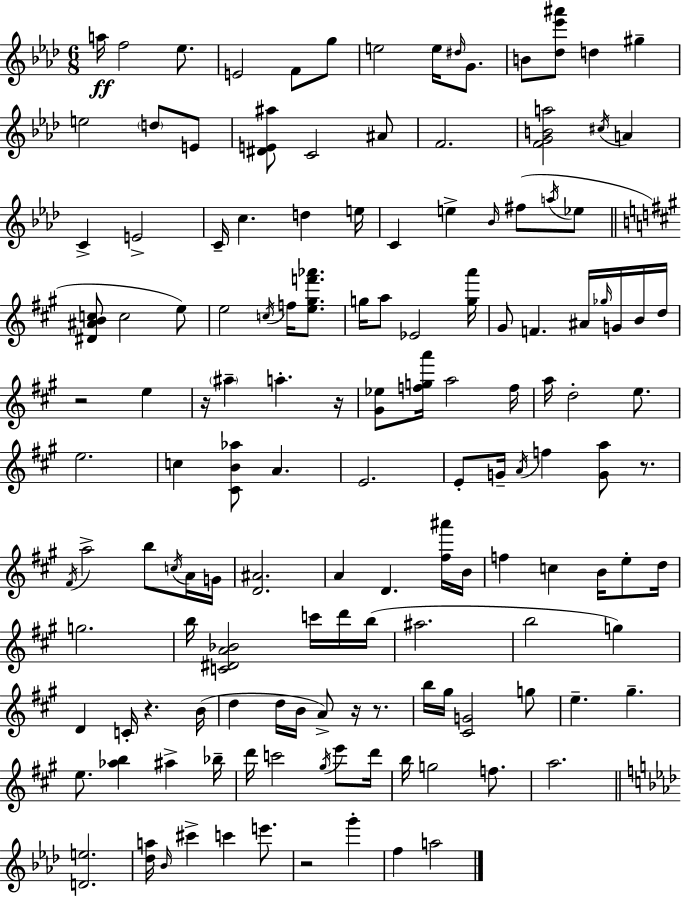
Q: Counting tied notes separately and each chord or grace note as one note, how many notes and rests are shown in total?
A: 142